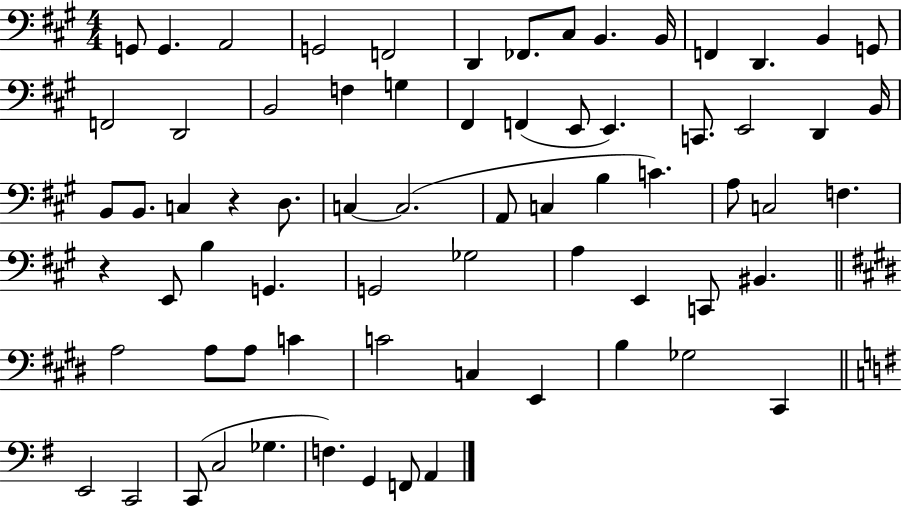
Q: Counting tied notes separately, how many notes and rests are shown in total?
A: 70